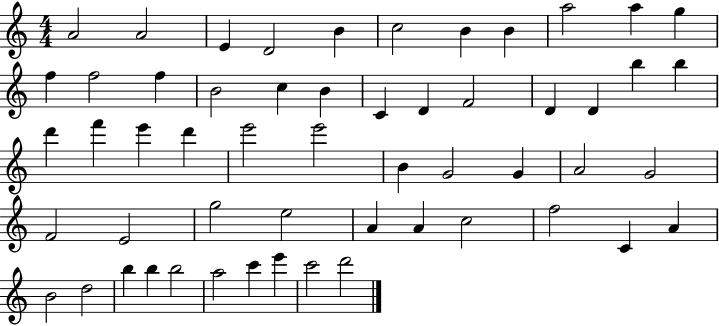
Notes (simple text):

A4/h A4/h E4/q D4/h B4/q C5/h B4/q B4/q A5/h A5/q G5/q F5/q F5/h F5/q B4/h C5/q B4/q C4/q D4/q F4/h D4/q D4/q B5/q B5/q D6/q F6/q E6/q D6/q E6/h E6/h B4/q G4/h G4/q A4/h G4/h F4/h E4/h G5/h E5/h A4/q A4/q C5/h F5/h C4/q A4/q B4/h D5/h B5/q B5/q B5/h A5/h C6/q E6/q C6/h D6/h